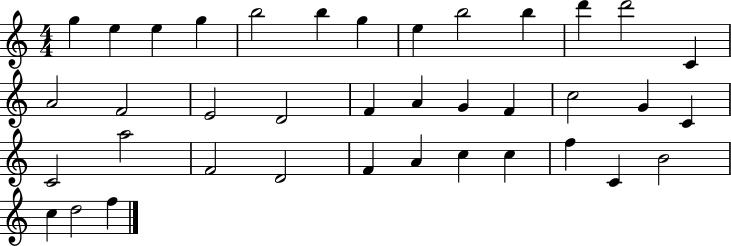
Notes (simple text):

G5/q E5/q E5/q G5/q B5/h B5/q G5/q E5/q B5/h B5/q D6/q D6/h C4/q A4/h F4/h E4/h D4/h F4/q A4/q G4/q F4/q C5/h G4/q C4/q C4/h A5/h F4/h D4/h F4/q A4/q C5/q C5/q F5/q C4/q B4/h C5/q D5/h F5/q